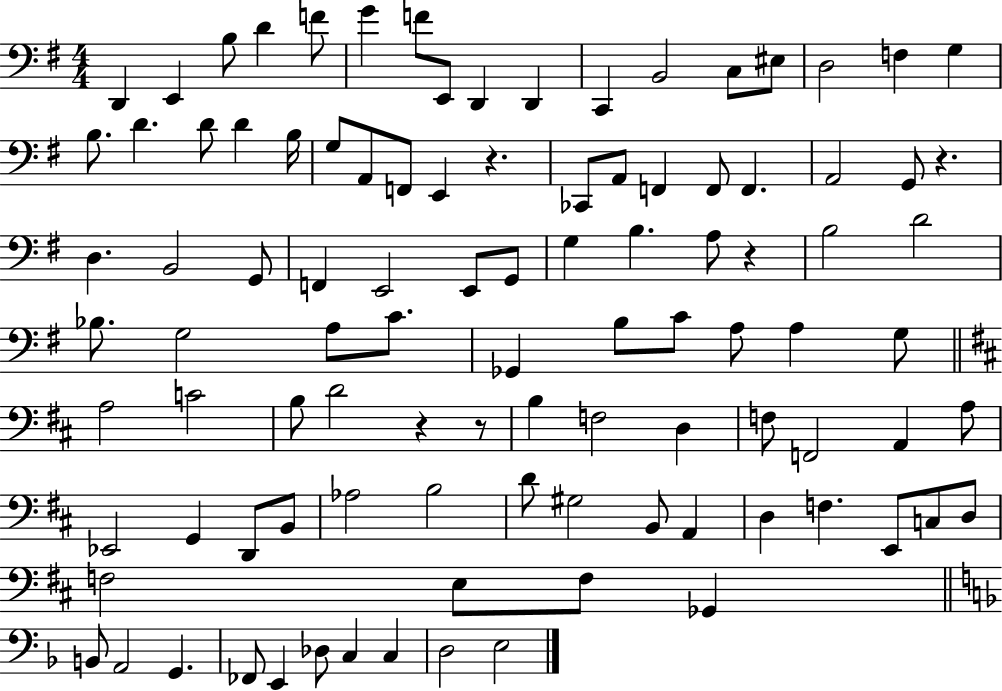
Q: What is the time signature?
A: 4/4